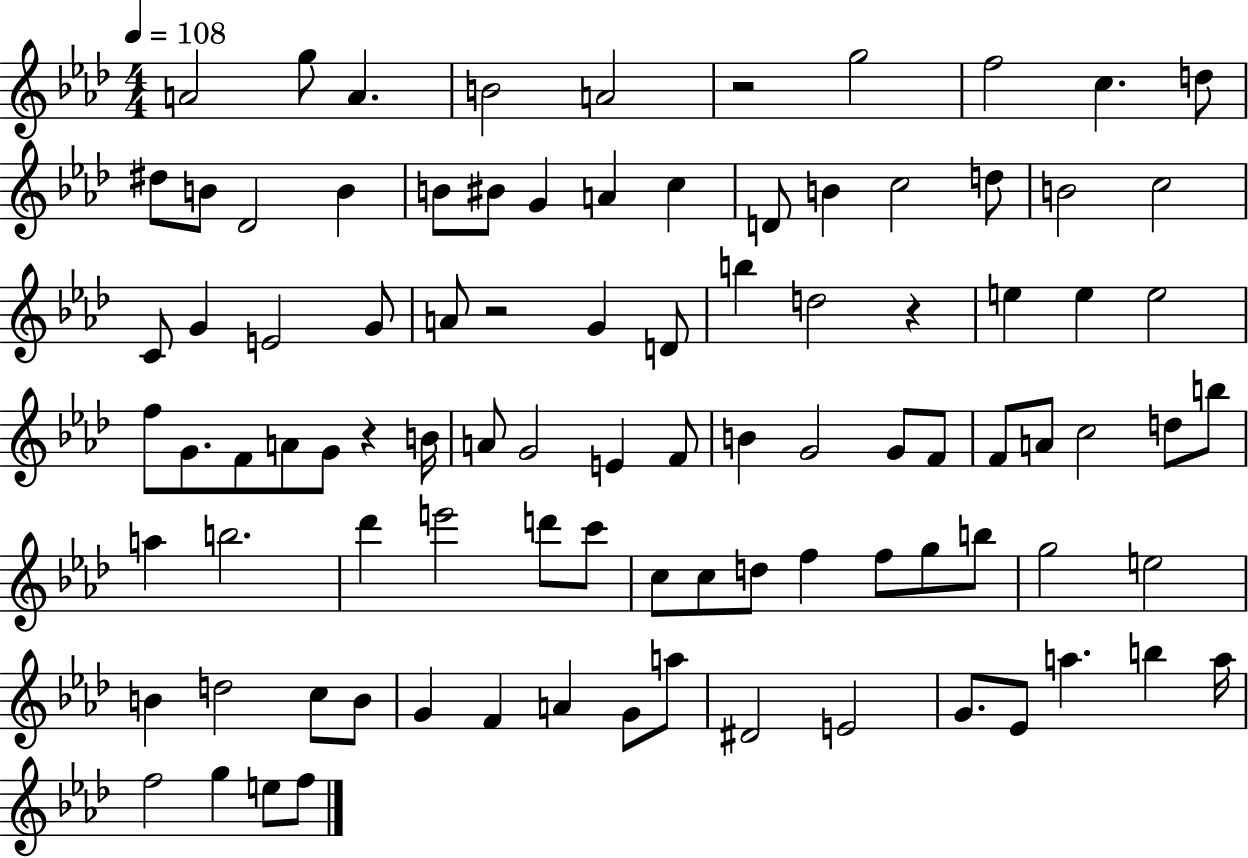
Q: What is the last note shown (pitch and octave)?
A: F5